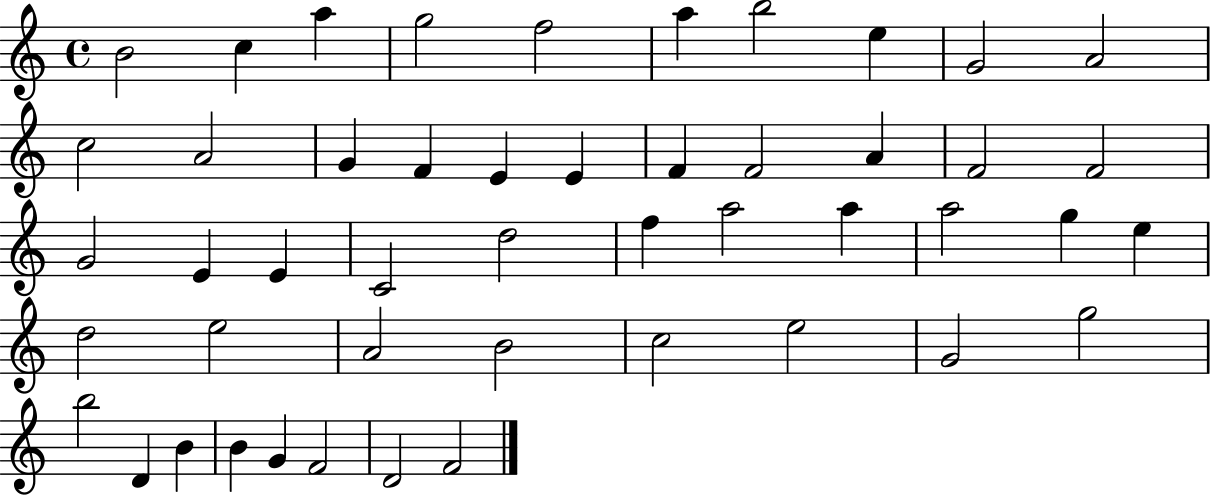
{
  \clef treble
  \time 4/4
  \defaultTimeSignature
  \key c \major
  b'2 c''4 a''4 | g''2 f''2 | a''4 b''2 e''4 | g'2 a'2 | \break c''2 a'2 | g'4 f'4 e'4 e'4 | f'4 f'2 a'4 | f'2 f'2 | \break g'2 e'4 e'4 | c'2 d''2 | f''4 a''2 a''4 | a''2 g''4 e''4 | \break d''2 e''2 | a'2 b'2 | c''2 e''2 | g'2 g''2 | \break b''2 d'4 b'4 | b'4 g'4 f'2 | d'2 f'2 | \bar "|."
}